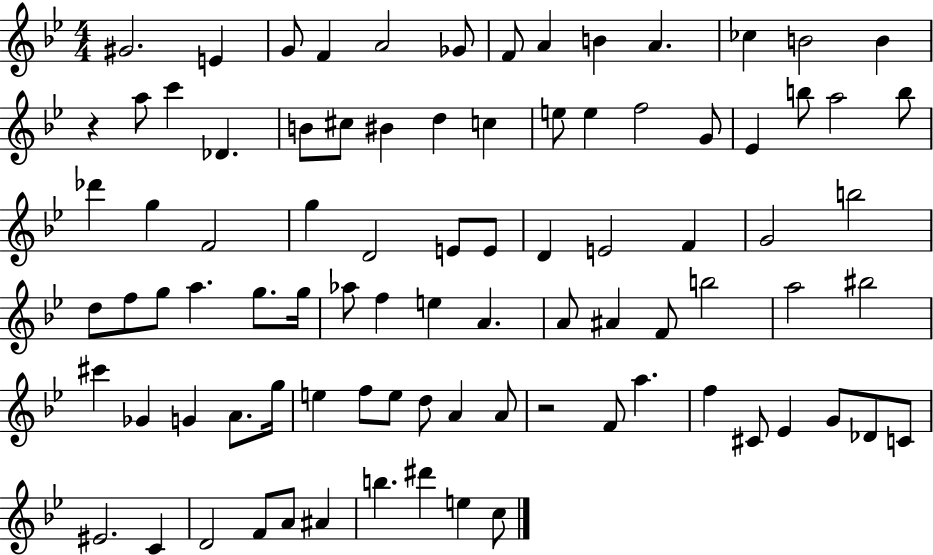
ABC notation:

X:1
T:
M:4/4
L:1/8
K:Bb
^G6 =E2 | G F2 A4 _G | F A2 =B2 A3 | _c2 =B4 =B2 |
z2 a c'2 _D3 | =B ^c ^B2 d2 =c2 | =e =e2 f4 G | E2 =b a4 =b |
_d'2 g2 F4 | g2 D4 =E =E | D2 =E4 F2 | G4 =b4 |
d f g a3 g3/2 g/2 | _a f2 =e2 =A3 | A ^A2 F =b4 | a4 ^b4 |
^c'2 _G2 =G2 A3/2 =g/2 | =e2 f =e d A2 A | z4 F a3 | f2 ^C E2 G _D =C |
^E6 C2 | D4 F A ^A2 | =b3 ^d'2 =e2 c |]